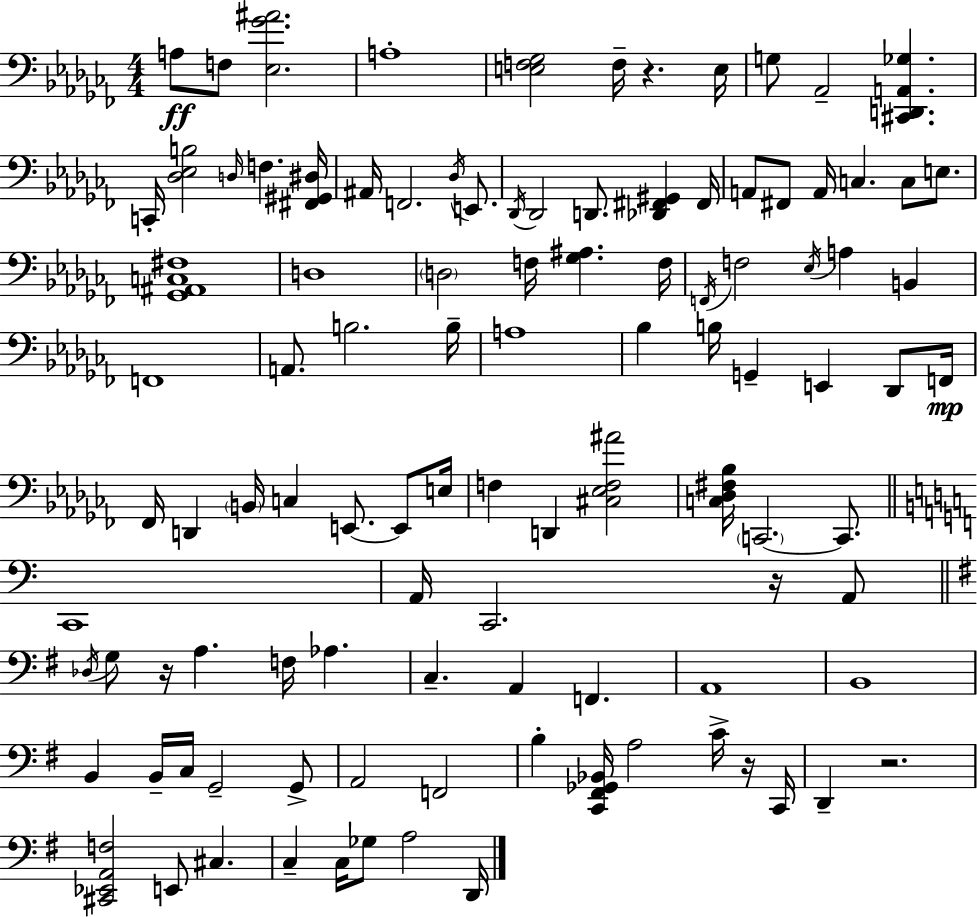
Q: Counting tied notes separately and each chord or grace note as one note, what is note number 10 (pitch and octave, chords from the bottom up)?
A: [C#2,D2,A2,Gb3]